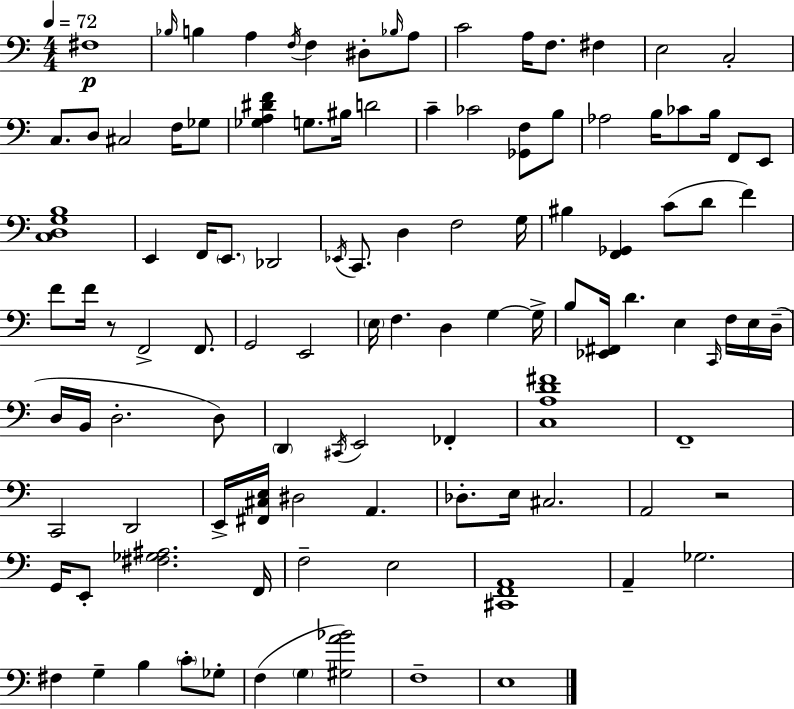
{
  \clef bass
  \numericTimeSignature
  \time 4/4
  \key a \minor
  \tempo 4 = 72
  fis1\p | \grace { bes16 } b4 a4 \acciaccatura { f16 } f4 dis8-. \grace { bes16 } a8 | c'2 a16 f8. fis4 | e2 c2-. | \break c8. d8 cis2 f16 ges8 | <ges a dis' f'>4 g8. bis16 d'2 | c'4-- ces'2 <ges, f>8 b8 | aes2 b16 ces'8 b16 f,8 e,8 | \break <c d g b>1 | e,4 f,16 \parenthesize e,8. des,2 | \acciaccatura { ees,16 } c,8. d4 f2 g16 | bis4 <f, ges,>4 c'8( d'8 f'4) | \break f'8 f'16 r8 f,2-> f,8. | g,2 e,2 | \parenthesize e16 f4. d4 g4~ g16-> | b8 <ees, fis,>16 d'4. e4 \grace { c,16 } f16 e16 d16--( | \break d16 b,16 d2.-. d8) | \parenthesize d,4 \acciaccatura { cis,16 } e,2 fes,4-. | <c a d' fis'>1 | f,1-- | \break c,2 d,2 | e,16-> <fis, cis e>16 dis2 a,4. | des8.-. e16 cis2. | a,2 r2 | \break g,16 e,8-. <fis ges ais>2. f,16 | f2-- e2 | <cis, f, a,>1 | a,4-- ges2. | \break fis4 g4-- b4 \parenthesize c'8-. ges8-. | f4( \parenthesize g4 <gis a' bes'>2) | f1-- | e1 | \break \bar "|."
}